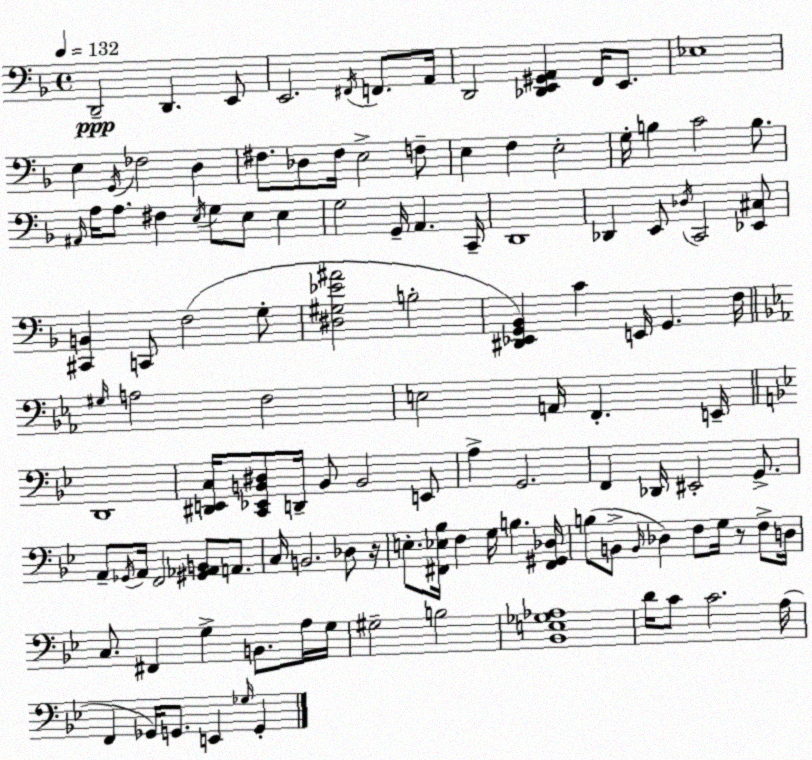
X:1
T:
M:C
L:1/8
Q:1/4=132
K:Dm clef=bass
!ppp!!tenuto!D,,4 D,,3 E,, | E,,6 {/^F,,/2} =F,,3/2 A,,/2 | D,,4 [_D,,E,,^G,,A,,]2 F,,/2 E,,3/2 | _E,8 |
E,2 {/G,,/2} _F,4 D,2 | ^F,3/2 _D, ^F,/2 !accent!E,4 !tenuto!=F, | E,2 F,2 .E,4 | .G,/2 =B,2 C4 =B,3/2 |
{^A,,/2} =A,/2 =A,3/2 ^F,2 {/E,/2} G, E, E,2 | G,4 !tenuto!G,,/2 A,,3 !tenuto!C,,/2 | D,,8 | _D,,2 E,, {/_D,/2} C,,4 [_E,,^C,] |
[^C,,=B,,]2 =C,, (F,4 .G, | [^D,^G,_E^A]4 .=B,4 | [^D,,_E,,G,,B,,]2) C2 =E,,/2 G,,3 F,/2 ||
K:Cm clef=bass
{^G,/2} =A,4 F,4 | =E,4 =A,,/2 .F,,3 !tenuto!=E,,/2 ||
K:Bb clef=bass
D,,8 | [^D,,=E,,C,]/2 [C,,_E,,=B,,^D,] !tenuto!=D,,/2 =B,, =B,,4 =E,, | !accent!A,2 G,,6 | F,,2 _D,,/2 .^E,,4 !accent!G,,3/2 |
!tenuto!A,, {/_G,,/2} A,,/2 F,,4 [^G,,_A,,=B,,] =A,,3/2 | C,/2 =B,,6 _D, z/2 | .=E,3/2 [^F,,_E,B,]/2 =F,2 G,/2 =B,3 [^F,,^G,,_D,]/2 | (=B, !accent!=B,, {=B,,/2} _D,2) F, G,/2 z !accent!F, =D,/2 |
C,3/2 ^F,,2 !accent!G,2 =B,,3/2 A,/2 G,/2 | !tenuto!^G,4 =B,4 | [B,,=E,_G,_A,]8 | D/2 C C6 (A,/2 |
F,,2 _G,,/2) =G,,3/2 =E,,2 {_G,/2} .=G,,2 |]